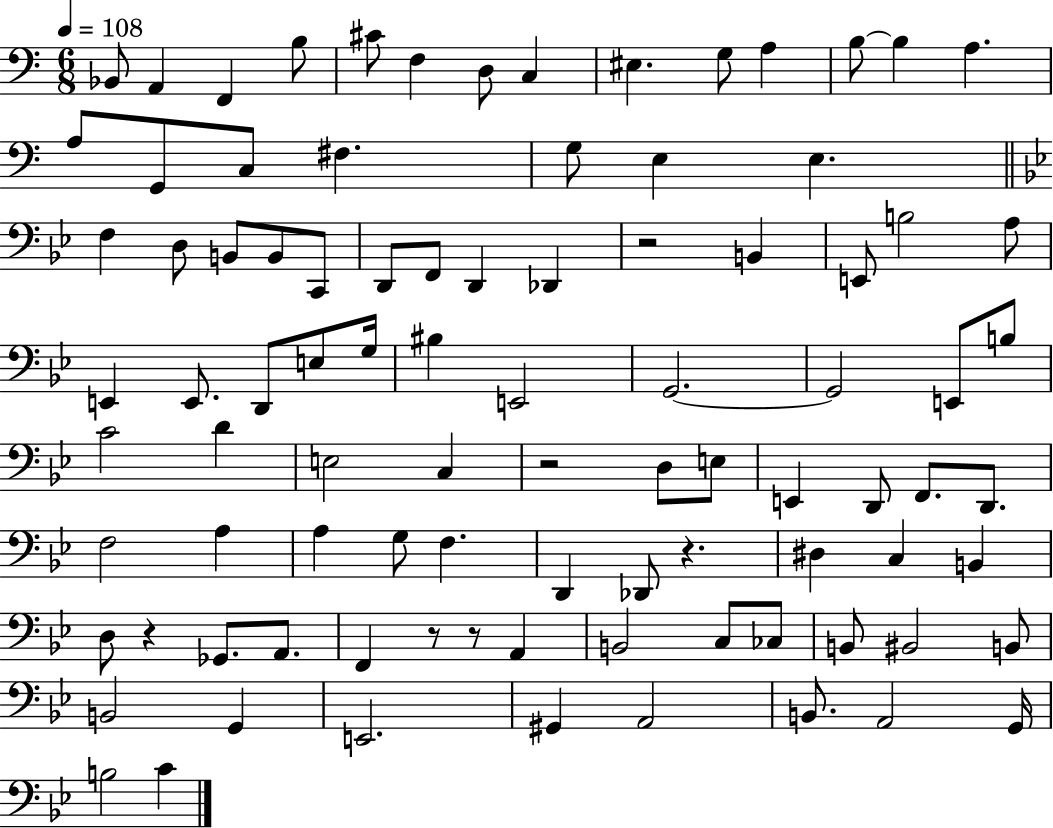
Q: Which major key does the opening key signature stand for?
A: C major